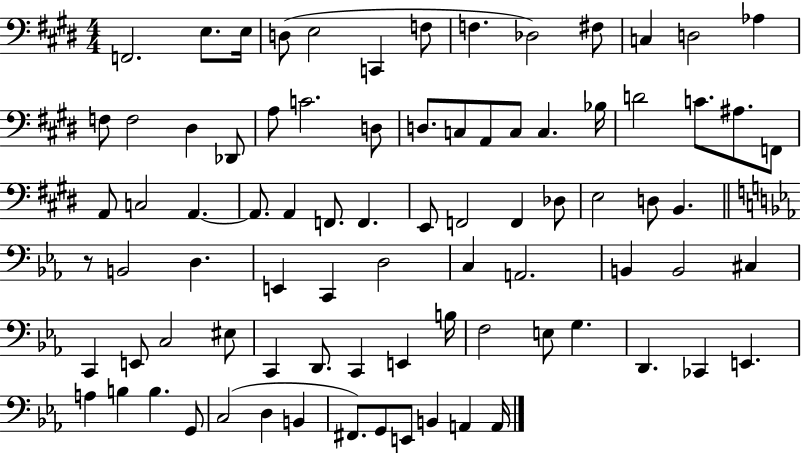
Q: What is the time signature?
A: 4/4